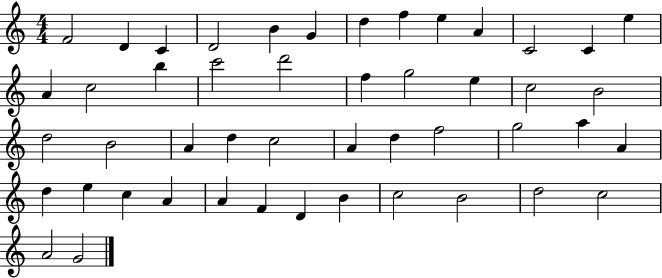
{
  \clef treble
  \numericTimeSignature
  \time 4/4
  \key c \major
  f'2 d'4 c'4 | d'2 b'4 g'4 | d''4 f''4 e''4 a'4 | c'2 c'4 e''4 | \break a'4 c''2 b''4 | c'''2 d'''2 | f''4 g''2 e''4 | c''2 b'2 | \break d''2 b'2 | a'4 d''4 c''2 | a'4 d''4 f''2 | g''2 a''4 a'4 | \break d''4 e''4 c''4 a'4 | a'4 f'4 d'4 b'4 | c''2 b'2 | d''2 c''2 | \break a'2 g'2 | \bar "|."
}